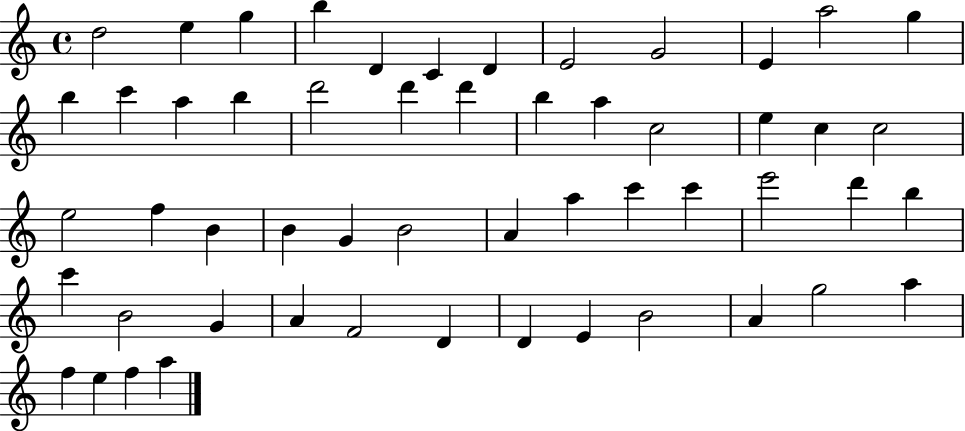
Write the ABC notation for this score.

X:1
T:
M:C
L:1/8
K:C
d4 e2 g2 | b2 D2 C2 D2 | E4 G4 | E2 a4 g2 |
b2 c'2 a2 b2 | d'4 d'2 d'2 | b2 a2 c4 | e2 c2 c4 |
e4 f2 B2 | B2 G2 B4 | A2 a2 c'2 c'2 | e'4 d'2 b2 |
c'2 B4 G2 | A2 F4 D2 | D2 E2 B4 | A2 g4 a2 |
f2 e2 f2 a2 |]